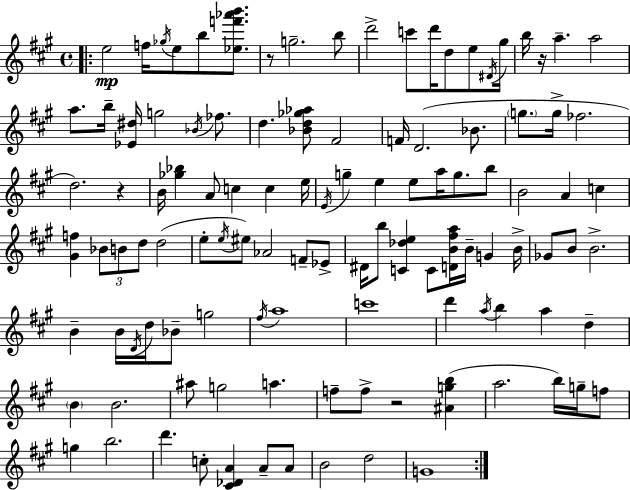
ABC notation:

X:1
T:
M:C
L:1/8
K:A
|: !mp!e4 =f/2 {/_g/2} e b [_e=f'_a'b']3/2 | z !tenuto!=g6 b | !accent!d'4 =c' d'/2 d e {/^D/2} g/2 | b/2 z/2 !tenuto!a3 a4 |
a3/2 !tenuto!b/2 [_E^d]/2 =g4 {/_B/2} _f3/2 | d3 [_Bd_g_a] F4 | =F/2 (D6 _B3/2 | =g3/2 !accent!=g/2 _f6 |
d6) z2 | B/2 [_g_b]2 A =c2 =c2 e/2 | {/E/2} !tenuto!=g2 e2 e a/2 =g3/2 b | B4 A2 =c2 |
[G=f]2 (3_B =B d (d4 | .e {/e/2} ^e) _A4 !tenuto!=F !accent!_E | ^D/2 b [=C_de]2 =C [=DBfa]/2 !tenuto!B/2 =G2 !accent!B/2 | _G B !accent!B6 |
!tenuto!B2 B/2 {/D/2} d/2 !tenuto!_B =g4 | {/f/2} a8 | =c'8 | d'2 {/a/2} b2 a2 !tenuto!d2 |
B2 B6 | ^a =g4 =a3 | !tenuto!=f !accent!=f z4 ([^A=gb]2 | a6 b/2) !tenuto!=g/2 =f |
=g2 b6 | d'3 .=c [^C_DA]2 !tenuto!A A | B4 d4 | =G8 :|